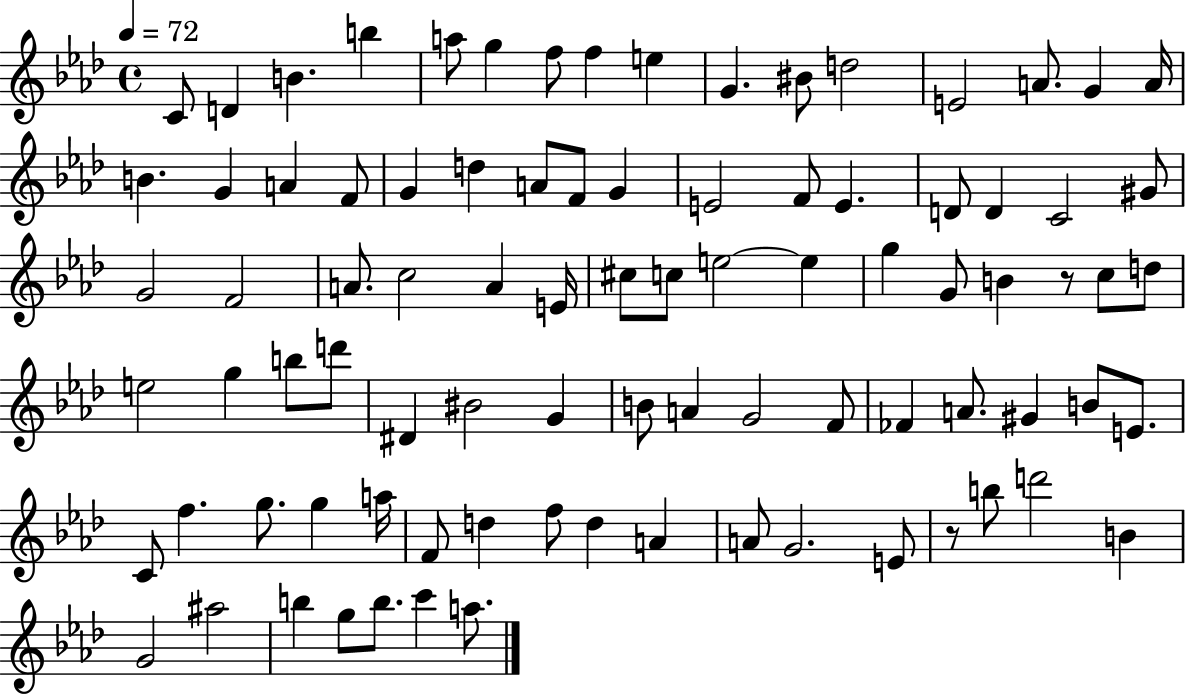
{
  \clef treble
  \time 4/4
  \defaultTimeSignature
  \key aes \major
  \tempo 4 = 72
  c'8 d'4 b'4. b''4 | a''8 g''4 f''8 f''4 e''4 | g'4. bis'8 d''2 | e'2 a'8. g'4 a'16 | \break b'4. g'4 a'4 f'8 | g'4 d''4 a'8 f'8 g'4 | e'2 f'8 e'4. | d'8 d'4 c'2 gis'8 | \break g'2 f'2 | a'8. c''2 a'4 e'16 | cis''8 c''8 e''2~ e''4 | g''4 g'8 b'4 r8 c''8 d''8 | \break e''2 g''4 b''8 d'''8 | dis'4 bis'2 g'4 | b'8 a'4 g'2 f'8 | fes'4 a'8. gis'4 b'8 e'8. | \break c'8 f''4. g''8. g''4 a''16 | f'8 d''4 f''8 d''4 a'4 | a'8 g'2. e'8 | r8 b''8 d'''2 b'4 | \break g'2 ais''2 | b''4 g''8 b''8. c'''4 a''8. | \bar "|."
}